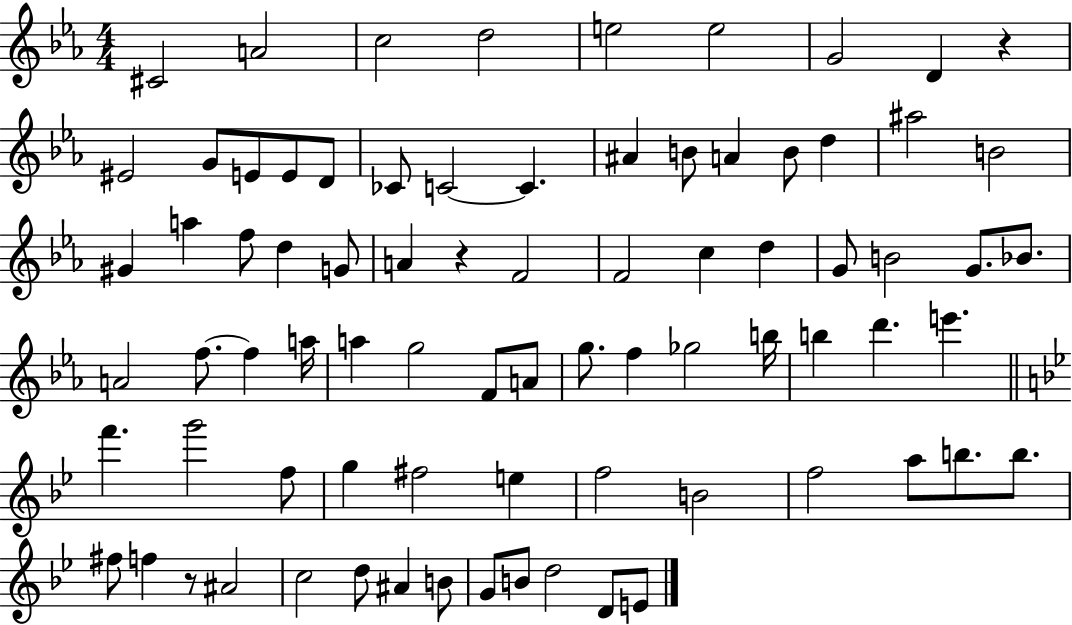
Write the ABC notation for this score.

X:1
T:
M:4/4
L:1/8
K:Eb
^C4 =A4 | c4 d4 | =e4 =e4 | G4 D2 z2 |
^E4 G =E =E D | _C =C4- =C3 | ^A2 =B =A2 =B d2 | ^a4 =B4 |
^G2 =a2 f d2 =G | =A2 z2 F4 | F4 c2 d2 | G =B4 G3/2 _B3/2 |
=A4 f3/2- f2 =a/2 | =a2 g4 F =A | g3/2 f2 _g4 =b/2 | =b2 d'3 =e'3 ||
K:Gm
f'3 g'4 f | g2 ^f4 =e2 | f4 =B4 | f4 a =b3/2 =b3/2 |
^f =f2 z ^A4 | c4 d ^A2 =B | G =B d4 D =E |]